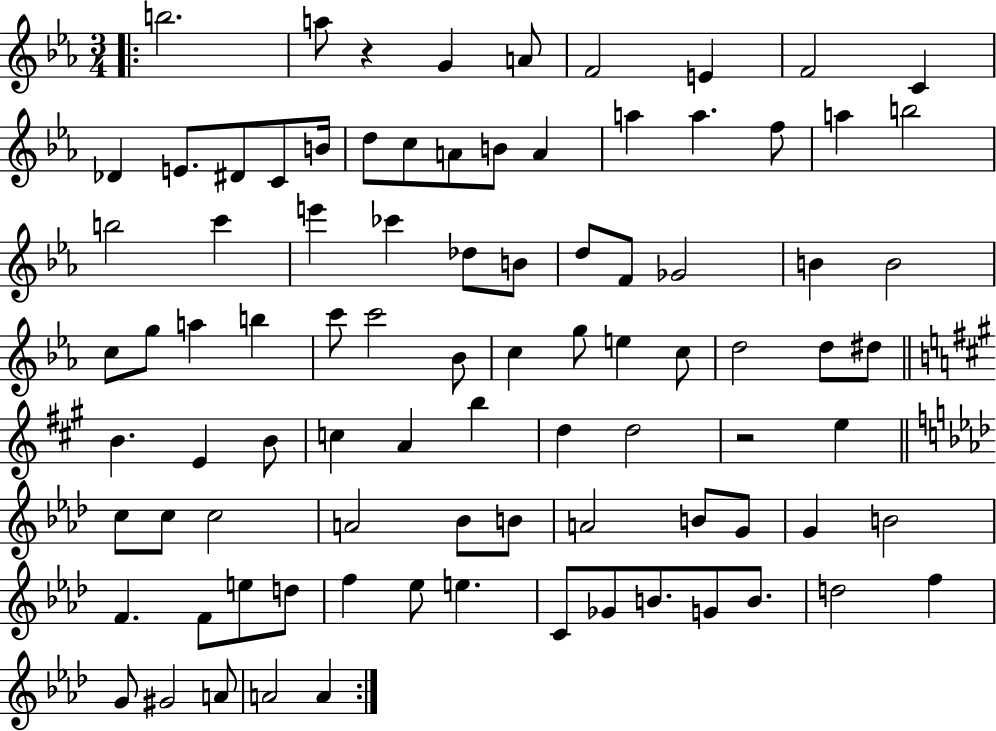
B5/h. A5/e R/q G4/q A4/e F4/h E4/q F4/h C4/q Db4/q E4/e. D#4/e C4/e B4/s D5/e C5/e A4/e B4/e A4/q A5/q A5/q. F5/e A5/q B5/h B5/h C6/q E6/q Cb6/q Db5/e B4/e D5/e F4/e Gb4/h B4/q B4/h C5/e G5/e A5/q B5/q C6/e C6/h Bb4/e C5/q G5/e E5/q C5/e D5/h D5/e D#5/e B4/q. E4/q B4/e C5/q A4/q B5/q D5/q D5/h R/h E5/q C5/e C5/e C5/h A4/h Bb4/e B4/e A4/h B4/e G4/e G4/q B4/h F4/q. F4/e E5/e D5/e F5/q Eb5/e E5/q. C4/e Gb4/e B4/e. G4/e B4/e. D5/h F5/q G4/e G#4/h A4/e A4/h A4/q